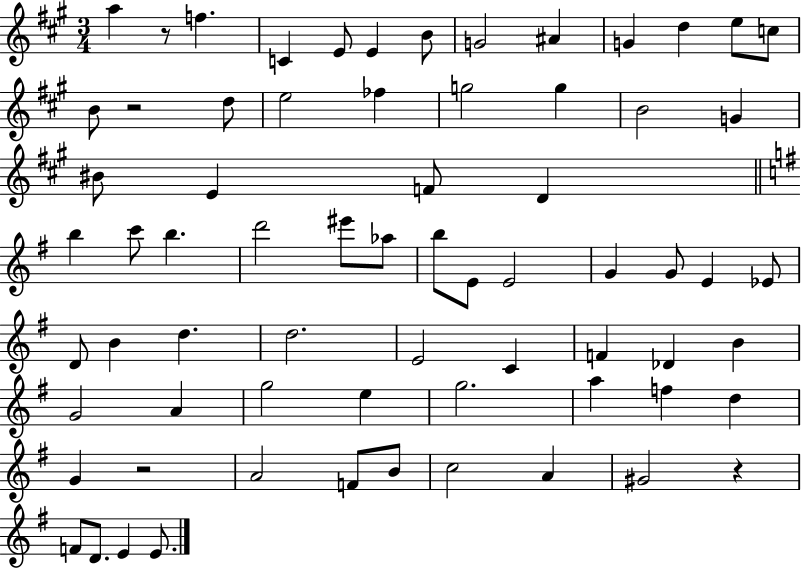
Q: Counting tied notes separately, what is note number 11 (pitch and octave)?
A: E5